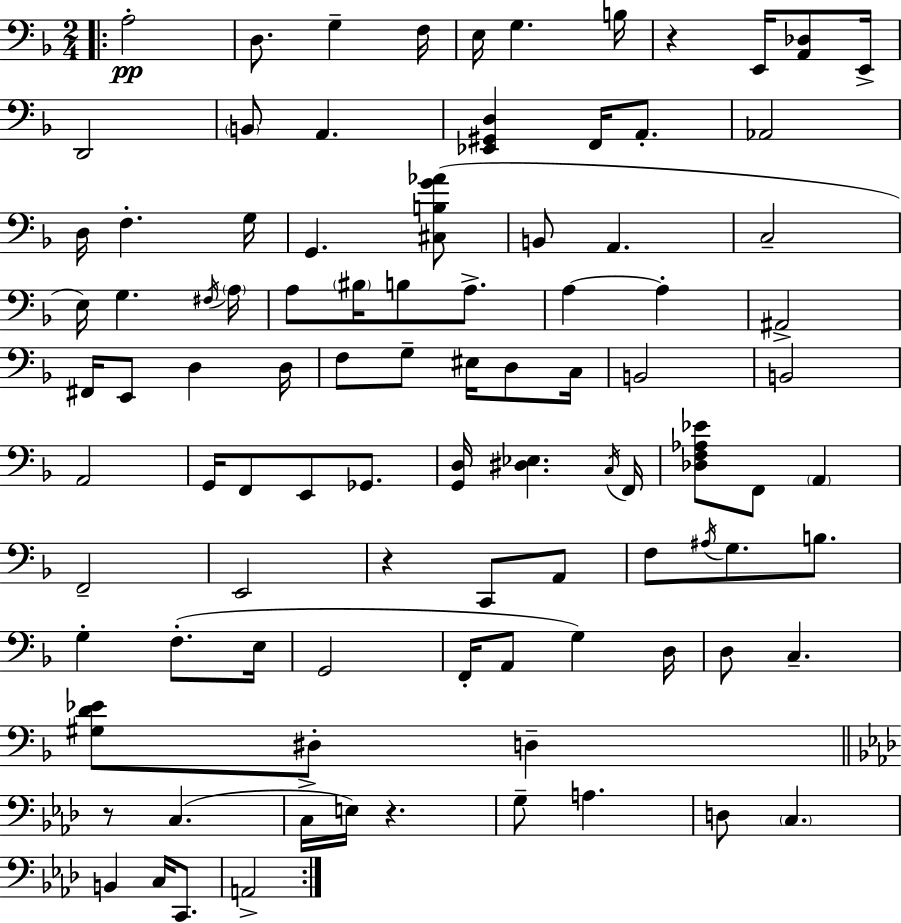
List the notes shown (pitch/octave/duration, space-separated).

A3/h D3/e. G3/q F3/s E3/s G3/q. B3/s R/q E2/s [A2,Db3]/e E2/s D2/h B2/e A2/q. [Eb2,G#2,D3]/q F2/s A2/e. Ab2/h D3/s F3/q. G3/s G2/q. [C#3,B3,G4,Ab4]/e B2/e A2/q. C3/h E3/s G3/q. {F#3/s} A3/s A3/e B#3/s B3/e A3/e. A3/q A3/q A#2/h F#2/s E2/e D3/q D3/s F3/e G3/e E#3/s D3/e C3/s B2/h B2/h A2/h G2/s F2/e E2/e Gb2/e. [G2,D3]/s [D#3,Eb3]/q. {C3/s} F2/s [Db3,F3,Ab3,Eb4]/e F2/e A2/q F2/h E2/h R/q C2/e A2/e F3/e {A#3/s} G3/e. B3/e. G3/q F3/e. E3/s G2/h F2/s A2/e G3/q D3/s D3/e C3/q. [G#3,D4,Eb4]/e D#3/e D3/q R/e C3/q. C3/s E3/s R/q. G3/e A3/q. D3/e C3/q. B2/q C3/s C2/e. A2/h